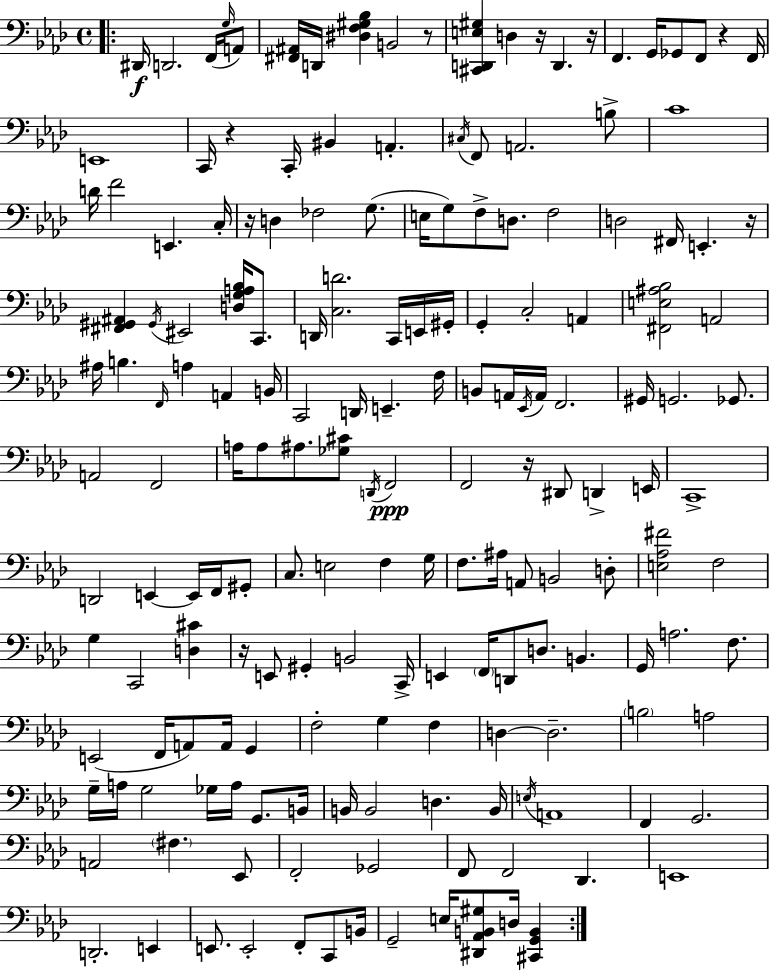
D#2/s D2/h. F2/s {G3/s} A2/e [F#2,A#2]/s D2/s [D#3,F3,G#3,Bb3]/q B2/h R/e [C#2,D2,E3,G#3]/q D3/q R/s D2/q. R/s F2/q. G2/s Gb2/e F2/e R/q F2/s E2/w C2/s R/q C2/s B#2/q A2/q. {C#3/s} F2/e A2/h. B3/e C4/w D4/s F4/h E2/q. C3/s R/s D3/q Fb3/h G3/e. E3/s G3/e F3/e D3/e. F3/h D3/h F#2/s E2/q. R/s [F#2,G#2,A#2]/q {G#2/s} E#2/h [D3,G3,A3,Bb3]/s C2/e. D2/s [C3,D4]/h. C2/s E2/s G#2/s G2/q C3/h A2/q [F#2,E3,A#3,Bb3]/h A2/h A#3/s B3/q. {F2/s} A3/q A2/q B2/s C2/h D2/s E2/q. F3/s B2/e A2/s {Eb2/s} A2/s F2/h. G#2/s G2/h. Gb2/e. A2/h F2/h A3/s A3/e A#3/e. [Gb3,C#4]/e {D2/s} F2/h F2/h R/s D#2/e D2/q E2/s C2/w D2/h E2/q E2/s F2/s G#2/e C3/e. E3/h F3/q G3/s F3/e. A#3/s A2/e B2/h D3/e [E3,Ab3,F#4]/h F3/h G3/q C2/h [D3,C#4]/q R/s E2/e G#2/q B2/h C2/s E2/q F2/s D2/e D3/e. B2/q. G2/s A3/h. F3/e. E2/h F2/s A2/e A2/s G2/q F3/h G3/q F3/q D3/q D3/h. B3/h A3/h G3/s A3/s G3/h Gb3/s A3/s G2/e. B2/s B2/s B2/h D3/q. B2/s {E3/s} A2/w F2/q G2/h. A2/h F#3/q. Eb2/e F2/h Gb2/h F2/e F2/h Db2/q. E2/w D2/h. E2/q E2/e. E2/h F2/e C2/e B2/s G2/h E3/s [D#2,Ab2,B2,G#3]/e D3/s [C#2,G2,B2]/q